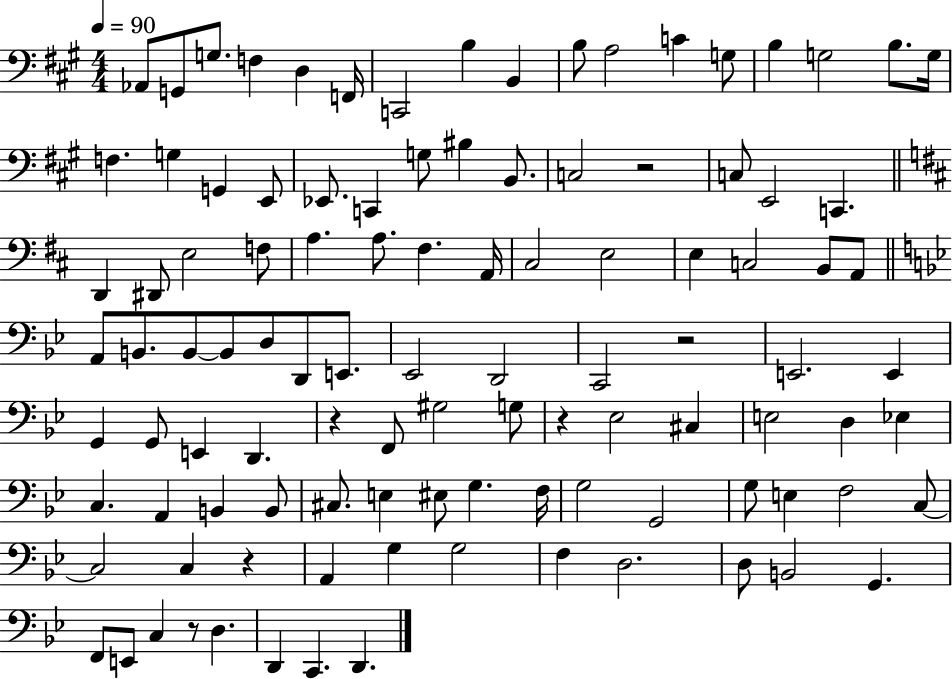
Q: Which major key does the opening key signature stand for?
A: A major